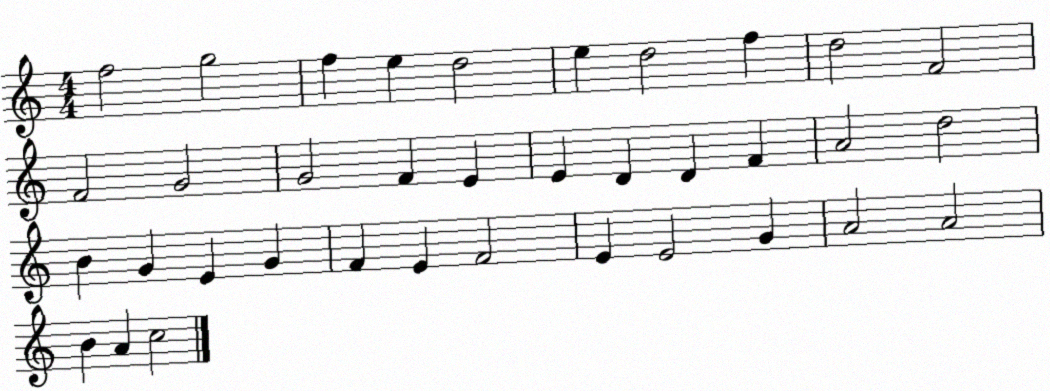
X:1
T:
M:4/4
L:1/8
K:C
f4 g4 | f2 e2 d4 | e2 d4 f2 | d4 F4 |
F4 G4 | G4 F2 E2 | E2 D2 D2 F2 | A4 d4 |
B2 G2 E2 G2 | F2 E2 F4 | E2 E4 G2 | A4 A4 |
B2 A2 c4 |]